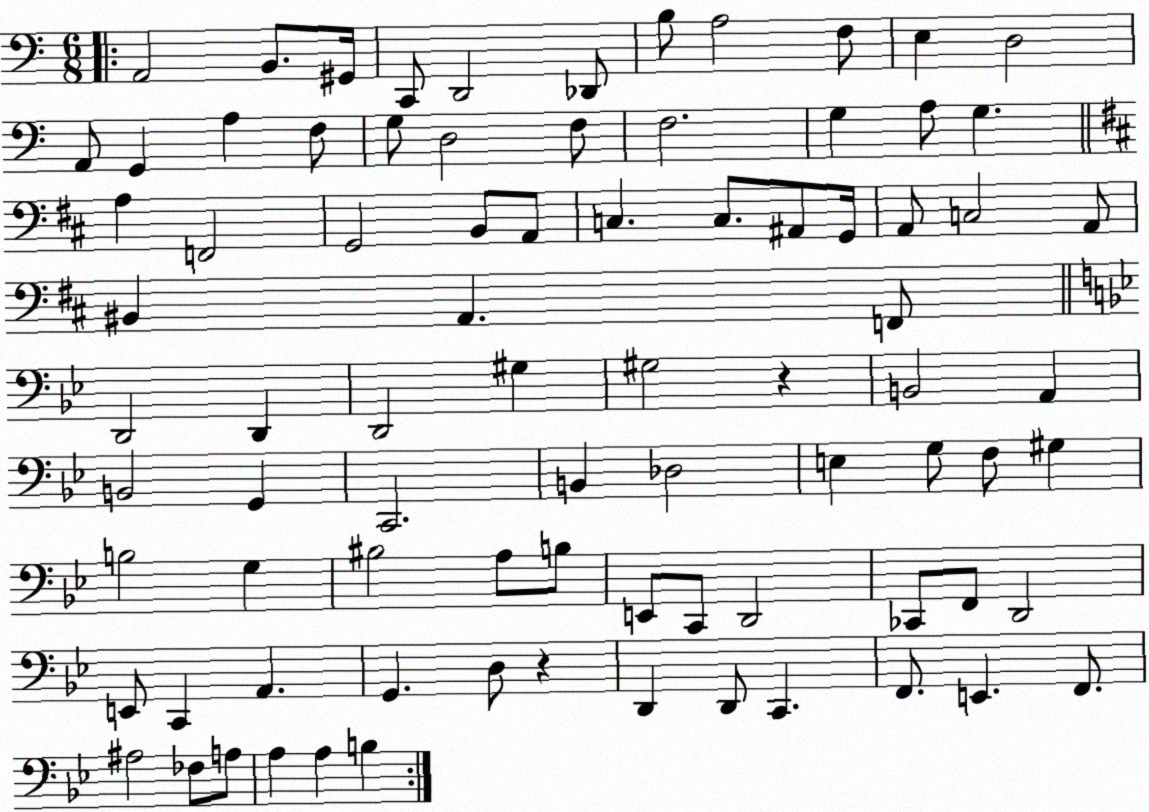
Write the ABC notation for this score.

X:1
T:
M:6/8
L:1/8
K:C clef=bass
|: A,,4 B,,3/2 ^G,,/2 | C,, D,,4 _D,, | B, A,4 F, | E,2 D,4 |
A,, G,,2 A,2 F, | G, D,4 F, | F,6 | G,2 A, G,3 ||
K:Bm clef=bass
A,2 =F,,4 | G,,4 B,, A,, | =C,3 =C,3/2 ^A,, G,,/2 | A,, =C,4 A,, |
^B,,2 A,,3 =F,, ||
K:Bb clef=bass
D,,4 D,,2 | D,,4 ^G,2 | ^G,4 z2 | =B,,4 A,,2 |
=B,,4 G,,2 | C,,6 | =B,,2 _D,4 | =E,2 G, F, ^G,2 |
=B,4 G,2 | ^B,4 A, =B, | =E,, C,, D,,4 | _C,, F,, D,,4 |
=E,, C,,2 A,,3 | G,,3 D, z2 | D,,2 D,, C,,3 | F,,3/2 =E,,3 F,,3/2 |
^A,4 _F, =A, | A,2 A,2 =B,2 :|